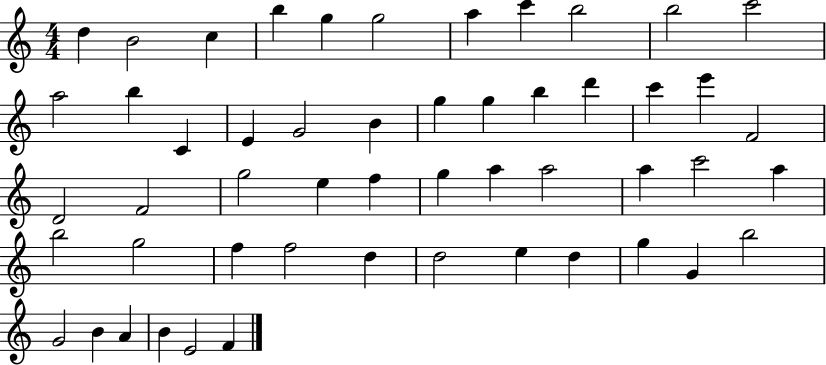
{
  \clef treble
  \numericTimeSignature
  \time 4/4
  \key c \major
  d''4 b'2 c''4 | b''4 g''4 g''2 | a''4 c'''4 b''2 | b''2 c'''2 | \break a''2 b''4 c'4 | e'4 g'2 b'4 | g''4 g''4 b''4 d'''4 | c'''4 e'''4 f'2 | \break d'2 f'2 | g''2 e''4 f''4 | g''4 a''4 a''2 | a''4 c'''2 a''4 | \break b''2 g''2 | f''4 f''2 d''4 | d''2 e''4 d''4 | g''4 g'4 b''2 | \break g'2 b'4 a'4 | b'4 e'2 f'4 | \bar "|."
}